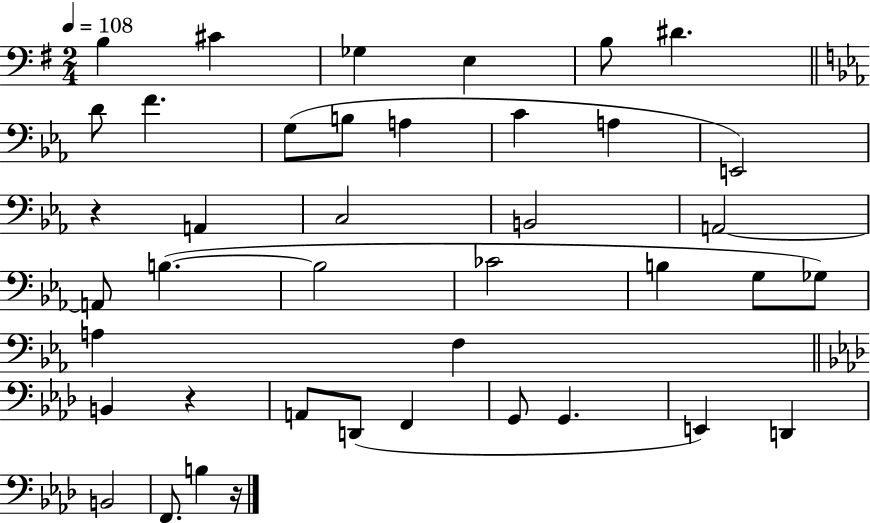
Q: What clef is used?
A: bass